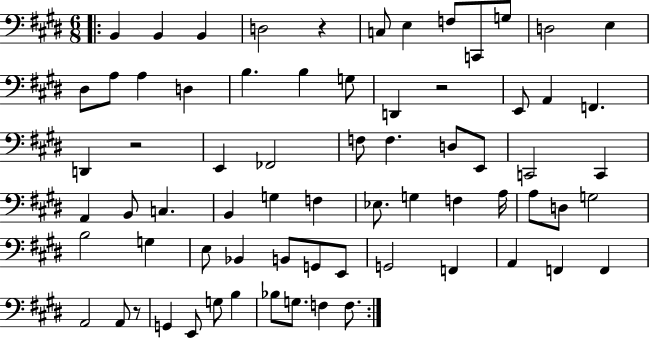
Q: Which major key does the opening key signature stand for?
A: E major